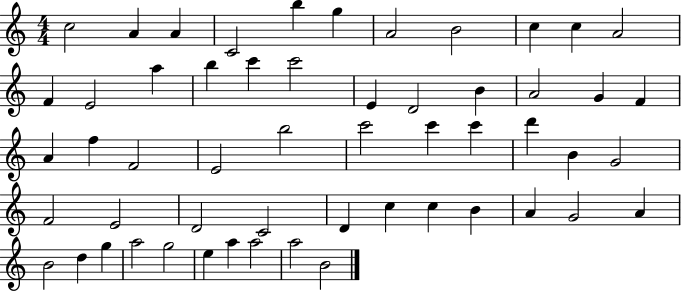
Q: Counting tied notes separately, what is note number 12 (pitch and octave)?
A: F4